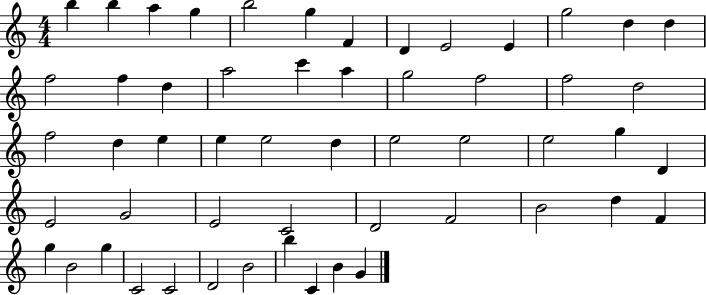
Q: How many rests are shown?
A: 0